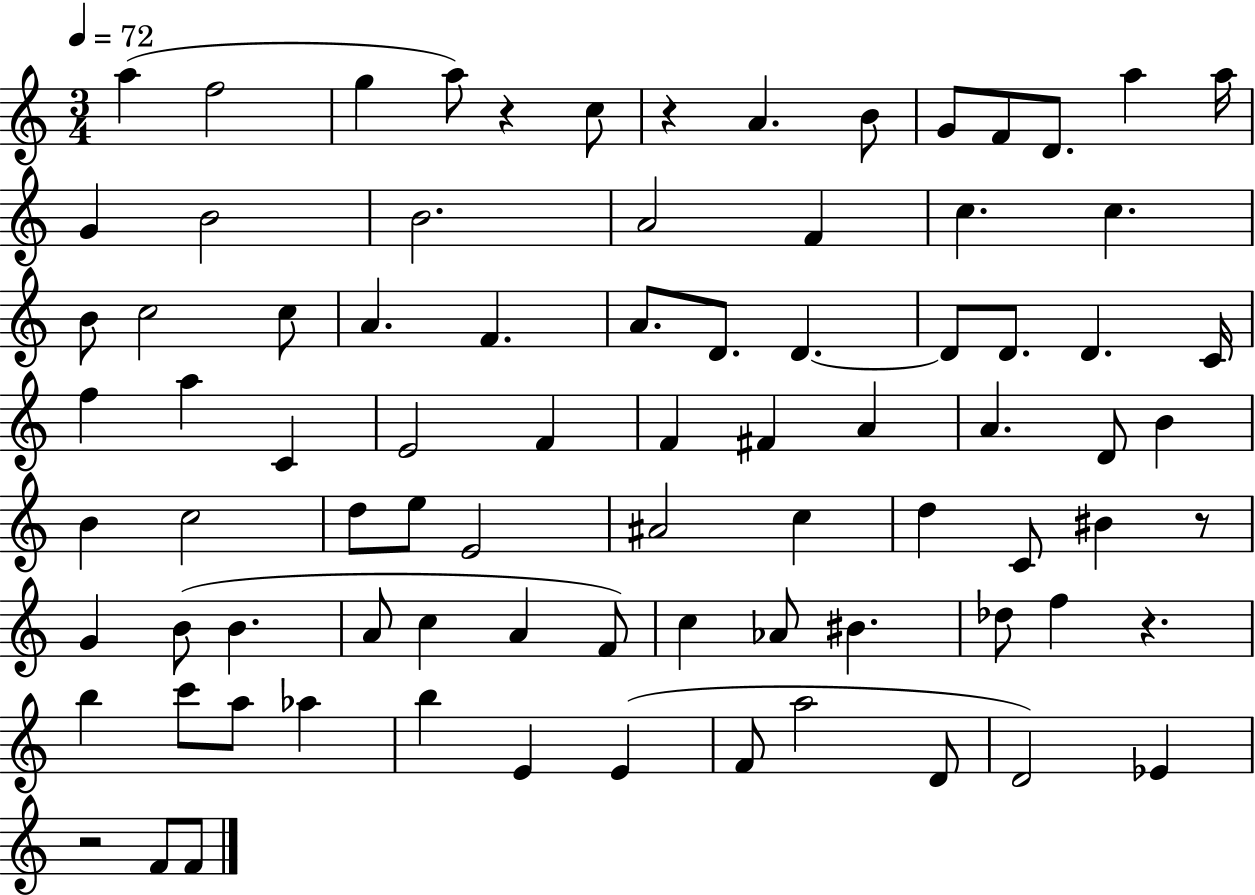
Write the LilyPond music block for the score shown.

{
  \clef treble
  \numericTimeSignature
  \time 3/4
  \key c \major
  \tempo 4 = 72
  a''4( f''2 | g''4 a''8) r4 c''8 | r4 a'4. b'8 | g'8 f'8 d'8. a''4 a''16 | \break g'4 b'2 | b'2. | a'2 f'4 | c''4. c''4. | \break b'8 c''2 c''8 | a'4. f'4. | a'8. d'8. d'4.~ | d'8 d'8. d'4. c'16 | \break f''4 a''4 c'4 | e'2 f'4 | f'4 fis'4 a'4 | a'4. d'8 b'4 | \break b'4 c''2 | d''8 e''8 e'2 | ais'2 c''4 | d''4 c'8 bis'4 r8 | \break g'4 b'8( b'4. | a'8 c''4 a'4 f'8) | c''4 aes'8 bis'4. | des''8 f''4 r4. | \break b''4 c'''8 a''8 aes''4 | b''4 e'4 e'4( | f'8 a''2 d'8 | d'2) ees'4 | \break r2 f'8 f'8 | \bar "|."
}